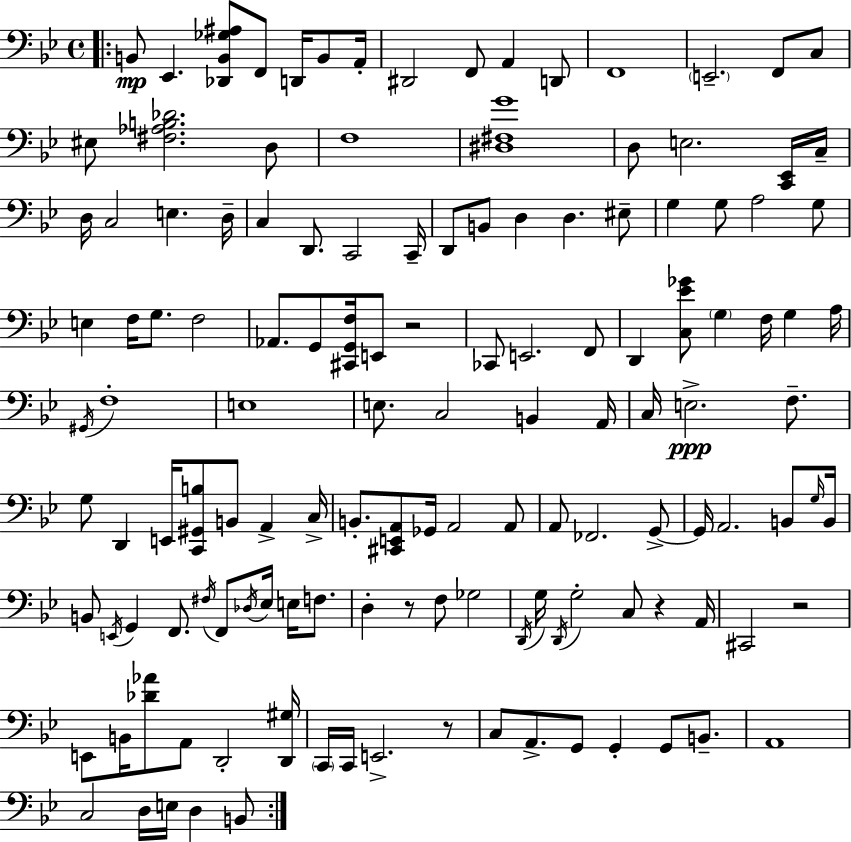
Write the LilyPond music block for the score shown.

{
  \clef bass
  \time 4/4
  \defaultTimeSignature
  \key g \minor
  \repeat volta 2 { \bar ".|:" b,8\mp ees,4. <des, b, ges ais>8 f,8 d,16 b,8 a,16-. | dis,2 f,8 a,4 d,8 | f,1 | \parenthesize e,2.-- f,8 c8 | \break eis8 <fis aes b des'>2. d8 | f1 | <dis fis g'>1 | d8 e2. <c, ees,>16 c16-- | \break d16 c2 e4. d16-- | c4 d,8. c,2 c,16-- | d,8 b,8 d4 d4. eis8-- | g4 g8 a2 g8 | \break e4 f16 g8. f2 | aes,8. g,8 <cis, g, f>16 e,8 r2 | ces,8 e,2. f,8 | d,4 <c ees' ges'>8 \parenthesize g4 f16 g4 a16 | \break \acciaccatura { gis,16 } f1-. | e1 | e8. c2 b,4 a,16 | c16 e2.->\ppp f8.-- | \break g8 d,4 e,16 <c, gis, b>8 b,8 a,4-> c16-> | b,8.-. <cis, e, a,>8 ges,16 a,2 a,8 | a,8 fes,2. g,8->~ | g,16 a,2. b,8 \grace { g16 } b,16 | \break b,8 \acciaccatura { e,16 } g,4 f,8. \acciaccatura { fis16 } f,8 \acciaccatura { des16 } ees16 e16 f8. | d4-. r8 f8 ges2 | \acciaccatura { d,16 } g16 \acciaccatura { d,16 } g2-. c8 r4 a,16 | cis,2 r2 | \break e,8 b,16 <des' aes'>8 a,8 d,2-. <d, gis>16 | \parenthesize c,16 c,16 e,2.-> r8 | c8 a,8.-> g,8 g,4-. g,8 b,8.-- | a,1 | \break c2 d16 e16 d4 b,8 | }
}